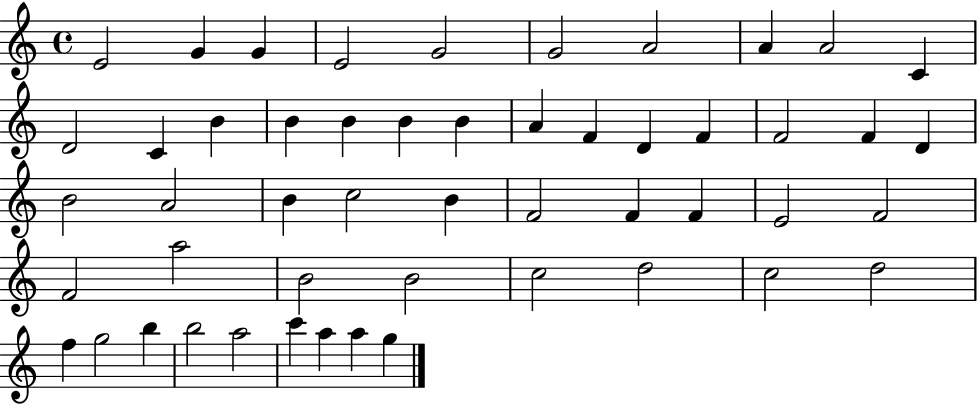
{
  \clef treble
  \time 4/4
  \defaultTimeSignature
  \key c \major
  e'2 g'4 g'4 | e'2 g'2 | g'2 a'2 | a'4 a'2 c'4 | \break d'2 c'4 b'4 | b'4 b'4 b'4 b'4 | a'4 f'4 d'4 f'4 | f'2 f'4 d'4 | \break b'2 a'2 | b'4 c''2 b'4 | f'2 f'4 f'4 | e'2 f'2 | \break f'2 a''2 | b'2 b'2 | c''2 d''2 | c''2 d''2 | \break f''4 g''2 b''4 | b''2 a''2 | c'''4 a''4 a''4 g''4 | \bar "|."
}